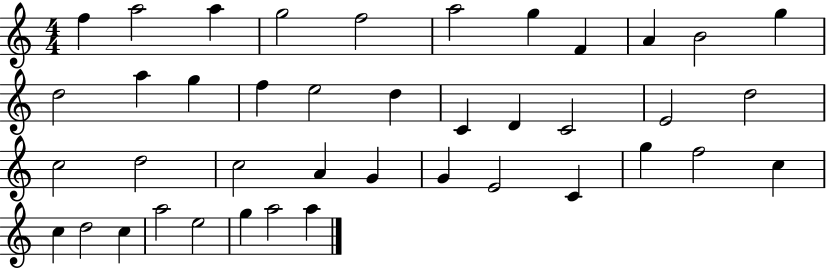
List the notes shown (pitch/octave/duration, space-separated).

F5/q A5/h A5/q G5/h F5/h A5/h G5/q F4/q A4/q B4/h G5/q D5/h A5/q G5/q F5/q E5/h D5/q C4/q D4/q C4/h E4/h D5/h C5/h D5/h C5/h A4/q G4/q G4/q E4/h C4/q G5/q F5/h C5/q C5/q D5/h C5/q A5/h E5/h G5/q A5/h A5/q